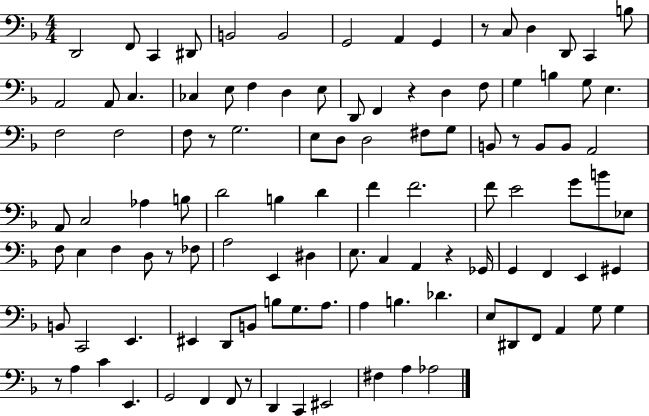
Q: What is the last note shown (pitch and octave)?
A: Ab3